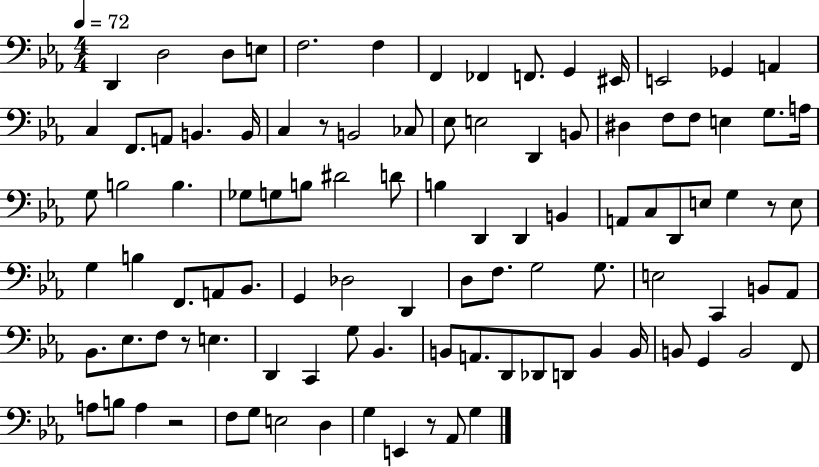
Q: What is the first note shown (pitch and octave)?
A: D2